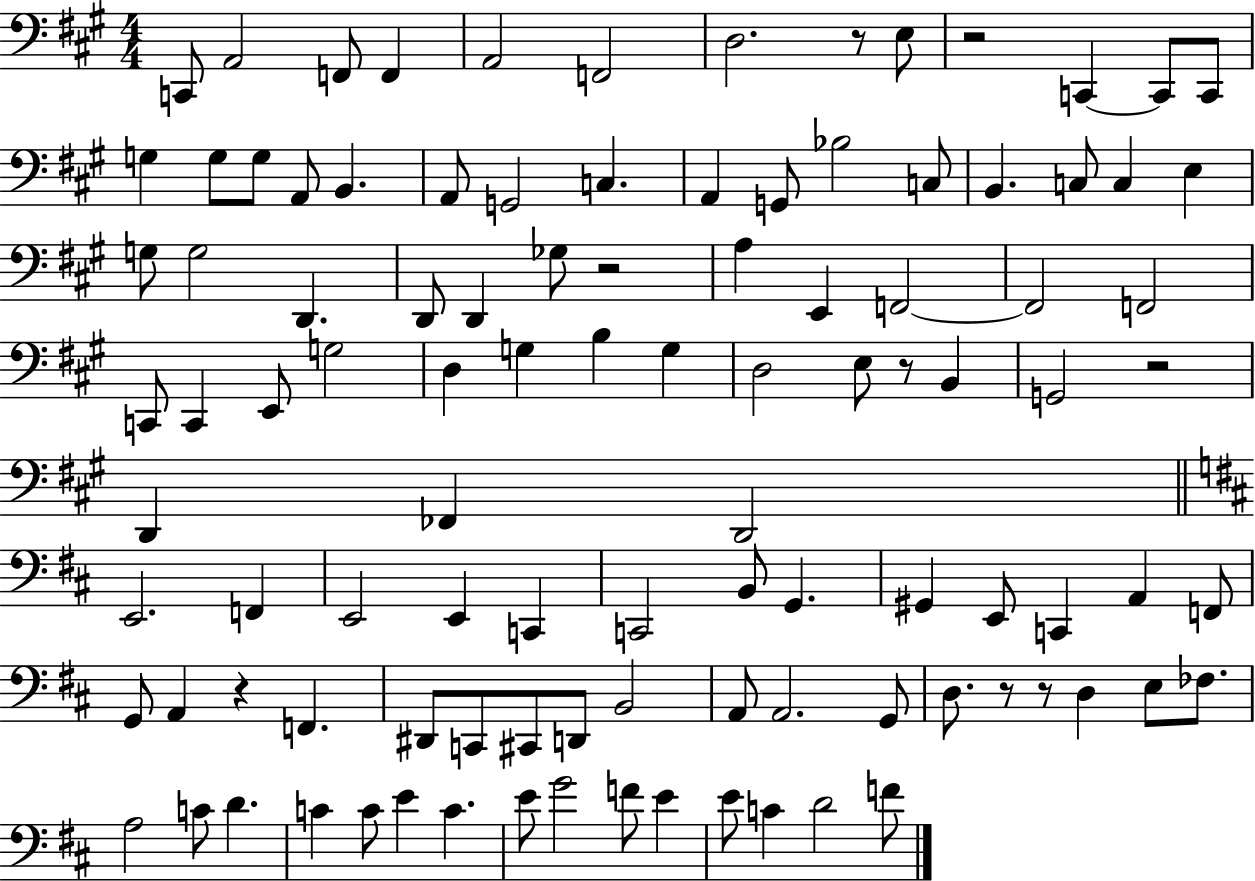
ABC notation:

X:1
T:
M:4/4
L:1/8
K:A clef=bass
=C,, A,,4 =F,, =F,,2 | A,,4 =F,,4 | D,6 z E, | z4 =C,,2- =C,, =C,, |
=G,2 =G, =G, A,, B,,3 | A,, =G,,4 =C,3 | A,,2 =G,, _B,4 =C, | B,,3 =C, =C,2 E,2 |
=G, =G,4 D,,3 | D,, D,,2 _G, z4 | A,2 E,,2 =F,,4- | =F,,4 =F,,4 |
=C,, =C,,2 E,, =G,4 | D,2 =G,2 B,2 =G,2 | D,4 E, z B,,2 | =G,,4 z4 |
D,,2 _F,,2 D,,4 ||
K:D clef=bass
E,,6 =F,,2 | E,,4 E,,2 =C,,2 | =C,,4 B,, G,,3 | ^G,,2 E,, =C,,2 A,,2 =F,, |
G,, A,,2 z2 =F,,3 | ^D,, =C,, ^C,, =D,, B,,4 | A,, A,,6 G,, | D,3/2 z z D,2 E, _F,3/2 |
A,4 =C D3 | =C2 =C E2 =C3 | E G4 =F E2 | E =C2 D4 =F |]